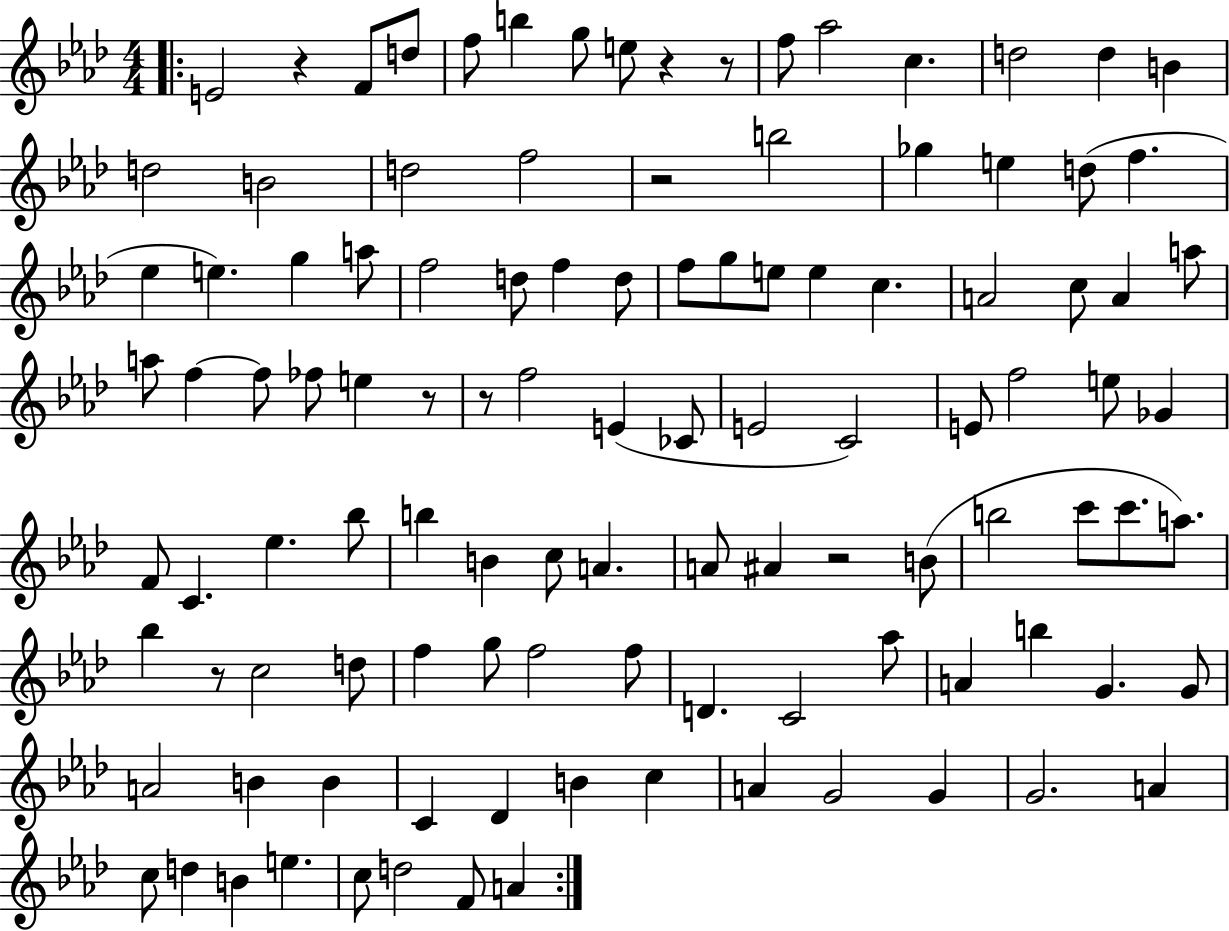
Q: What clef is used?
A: treble